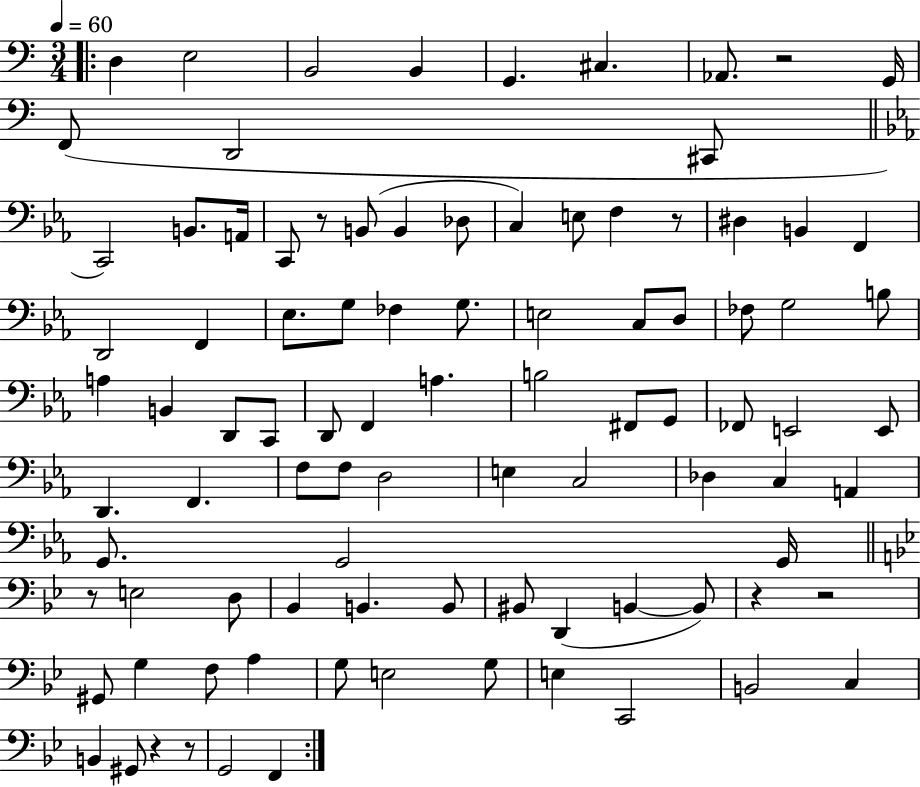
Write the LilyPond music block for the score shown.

{
  \clef bass
  \numericTimeSignature
  \time 3/4
  \key c \major
  \tempo 4 = 60
  \repeat volta 2 { \bar ".|:" d4 e2 | b,2 b,4 | g,4. cis4. | aes,8. r2 g,16 | \break f,8( d,2 cis,8 | \bar "||" \break \key ees \major c,2) b,8. a,16 | c,8 r8 b,8( b,4 des8 | c4) e8 f4 r8 | dis4 b,4 f,4 | \break d,2 f,4 | ees8. g8 fes4 g8. | e2 c8 d8 | fes8 g2 b8 | \break a4 b,4 d,8 c,8 | d,8 f,4 a4. | b2 fis,8 g,8 | fes,8 e,2 e,8 | \break d,4. f,4. | f8 f8 d2 | e4 c2 | des4 c4 a,4 | \break g,8. g,2 g,16 | \bar "||" \break \key g \minor r8 e2 d8 | bes,4 b,4. b,8 | bis,8 d,4( b,4~ b,8) | r4 r2 | \break gis,8 g4 f8 a4 | g8 e2 g8 | e4 c,2 | b,2 c4 | \break b,4 gis,8 r4 r8 | g,2 f,4 | }
}